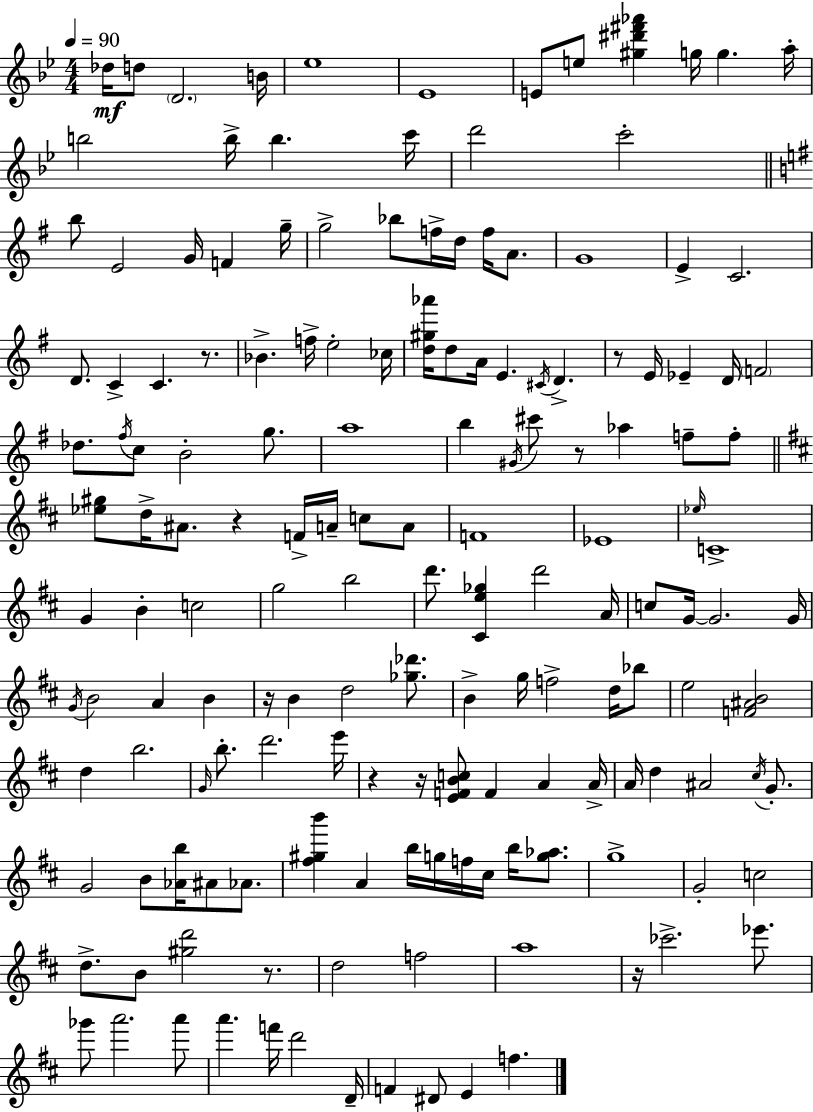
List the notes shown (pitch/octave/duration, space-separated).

Db5/s D5/e D4/h. B4/s Eb5/w Eb4/w E4/e E5/e [G#5,D#6,F#6,Ab6]/q G5/s G5/q. A5/s B5/h B5/s B5/q. C6/s D6/h C6/h B5/e E4/h G4/s F4/q G5/s G5/h Bb5/e F5/s D5/s F5/s A4/e. G4/w E4/q C4/h. D4/e. C4/q C4/q. R/e. Bb4/q. F5/s E5/h Cb5/s [D5,G#5,Ab6]/s D5/e A4/s E4/q. {C#4/s} D4/q. R/e E4/s Eb4/q D4/s F4/h Db5/e. {F#5/s} C5/e B4/h G5/e. A5/w B5/q {G#4/s} C#6/e R/e Ab5/q F5/e F5/e [Eb5,G#5]/e D5/s A#4/e. R/q F4/s A4/s C5/e A4/e F4/w Eb4/w {Eb5/s} C4/w G4/q B4/q C5/h G5/h B5/h D6/e. [C#4,E5,Gb5]/q D6/h A4/s C5/e G4/s G4/h. G4/s {G4/s} B4/h A4/q B4/q R/s B4/q D5/h [Gb5,Db6]/e. B4/q G5/s F5/h D5/s Bb5/e E5/h [F4,A#4,B4]/h D5/q B5/h. {G4/s} B5/e. D6/h. E6/s R/q R/s [E4,F4,B4,C5]/e F4/q A4/q A4/s A4/s D5/q A#4/h {C#5/s} G4/e. G4/h B4/e [Ab4,B5]/s A#4/e Ab4/e. [F#5,G#5,B6]/q A4/q B5/s G5/s F5/s C#5/s B5/s [G5,Ab5]/e. G5/w G4/h C5/h D5/e. B4/e [G#5,D6]/h R/e. D5/h F5/h A5/w R/s Cb6/h. Eb6/e. Gb6/e A6/h. A6/e A6/q. F6/s D6/h D4/s F4/q D#4/e E4/q F5/q.